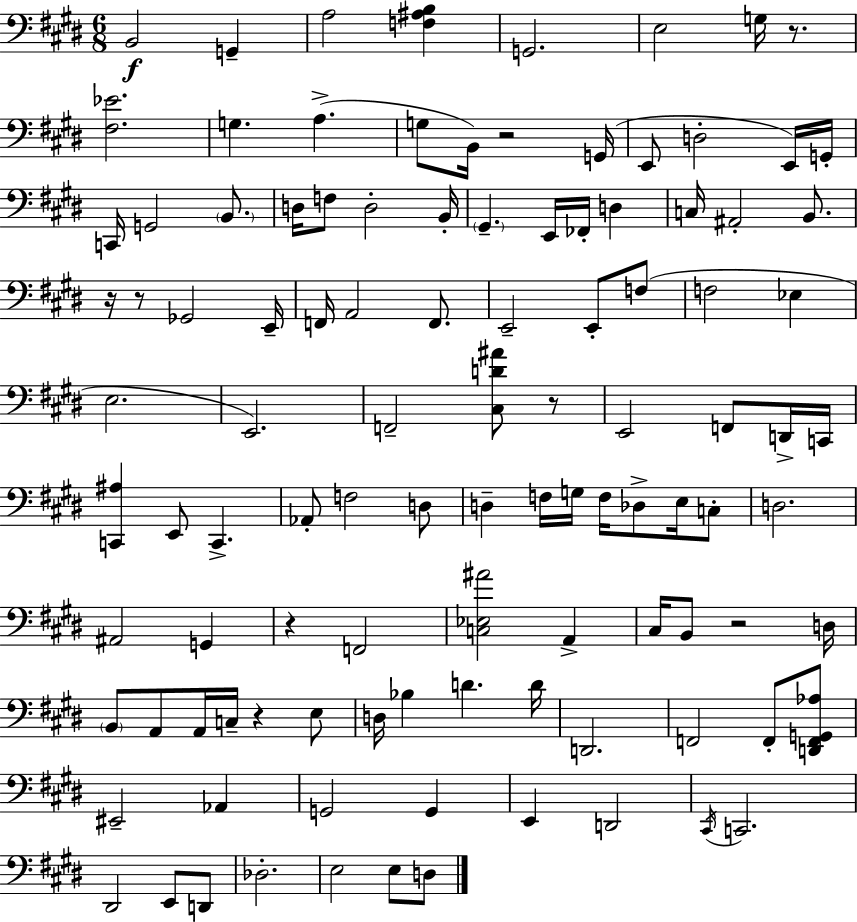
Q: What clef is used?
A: bass